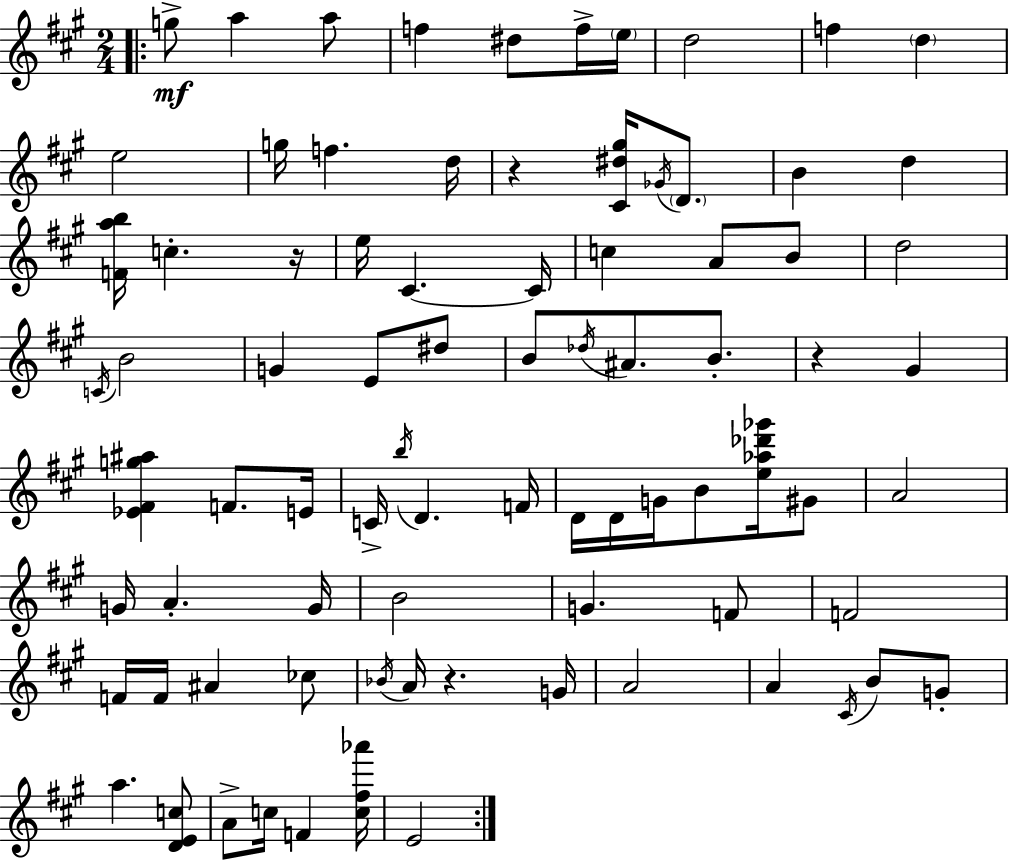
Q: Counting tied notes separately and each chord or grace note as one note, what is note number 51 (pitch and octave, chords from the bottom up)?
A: G#4